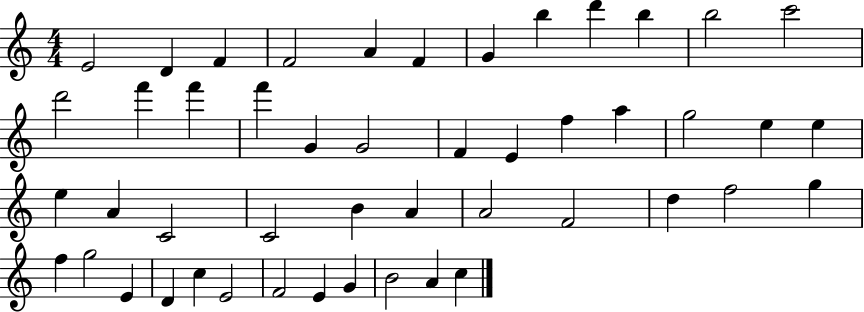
X:1
T:
M:4/4
L:1/8
K:C
E4 D2 F2 | F4 A2 F2 | G2 b2 d'2 b2 | b4 c'4 |
d'4 f'2 f'2 | f'2 G2 G4 | F2 E2 f2 a2 | g4 e2 e2 |
e2 A2 C4 | C4 B2 A2 | A4 F4 | d2 f4 g2 |
f2 g4 E2 | D2 c2 E4 | F4 E2 G2 | B4 A2 c2 |]